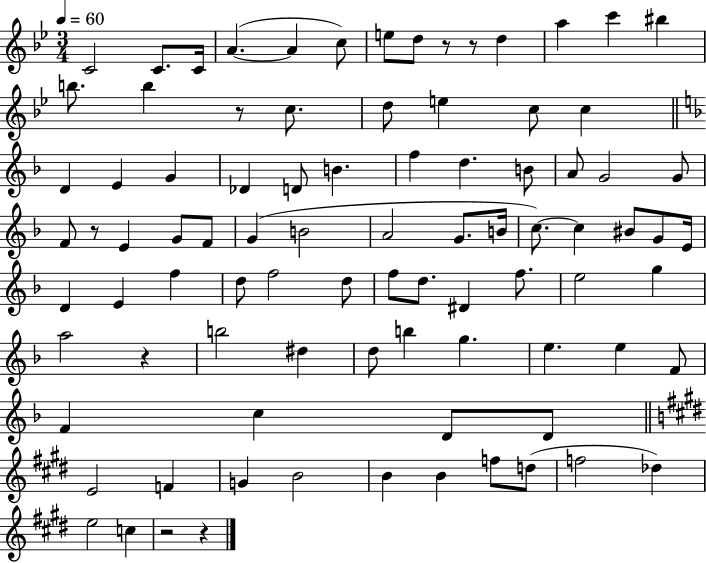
{
  \clef treble
  \numericTimeSignature
  \time 3/4
  \key bes \major
  \tempo 4 = 60
  c'2 c'8. c'16 | a'4.~( a'4 c''8) | e''8 d''8 r8 r8 d''4 | a''4 c'''4 bis''4 | \break b''8. b''4 r8 c''8. | d''8 e''4 c''8 c''4 | \bar "||" \break \key f \major d'4 e'4 g'4 | des'4 d'8 b'4. | f''4 d''4. b'8 | a'8 g'2 g'8 | \break f'8 r8 e'4 g'8 f'8 | g'4( b'2 | a'2 g'8. b'16 | c''8.~) c''4 bis'8 g'8 e'16 | \break d'4 e'4 f''4 | d''8 f''2 d''8 | f''8 d''8. dis'4 f''8. | e''2 g''4 | \break a''2 r4 | b''2 dis''4 | d''8 b''4 g''4. | e''4. e''4 f'8 | \break f'4 c''4 d'8 d'8 | \bar "||" \break \key e \major e'2 f'4 | g'4 b'2 | b'4 b'4 f''8 d''8( | f''2 des''4) | \break e''2 c''4 | r2 r4 | \bar "|."
}